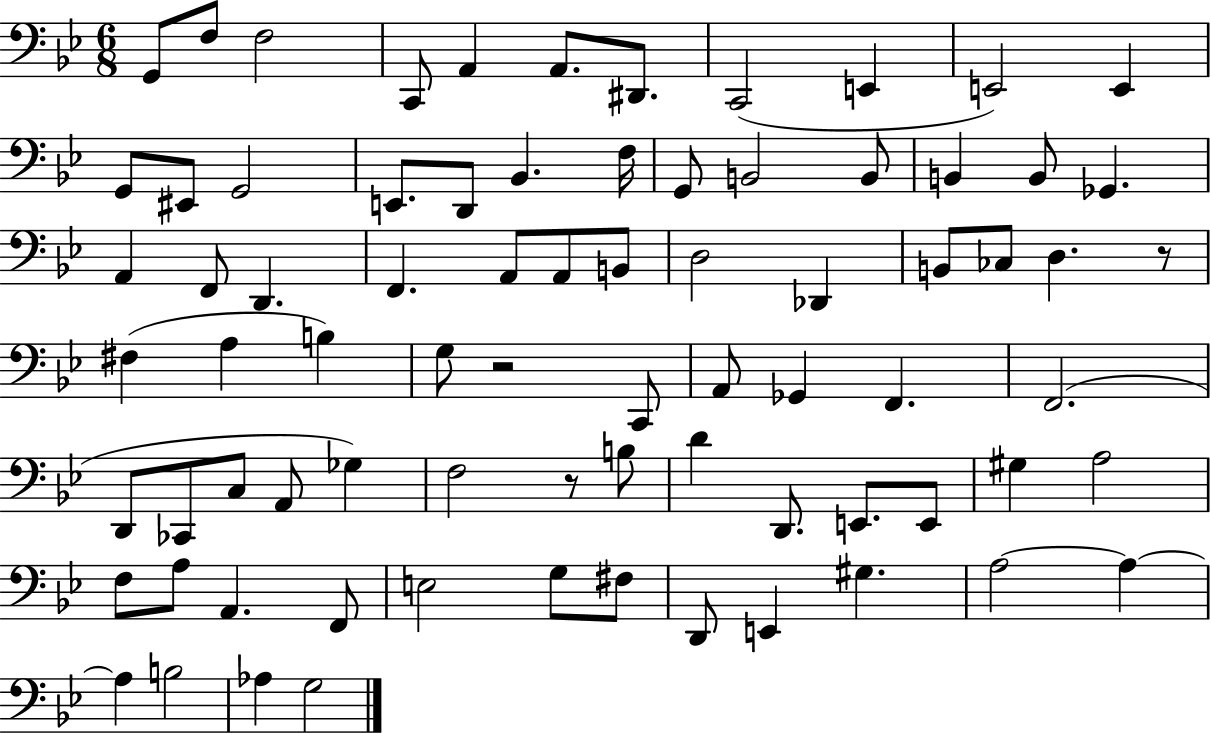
G2/e F3/e F3/h C2/e A2/q A2/e. D#2/e. C2/h E2/q E2/h E2/q G2/e E#2/e G2/h E2/e. D2/e Bb2/q. F3/s G2/e B2/h B2/e B2/q B2/e Gb2/q. A2/q F2/e D2/q. F2/q. A2/e A2/e B2/e D3/h Db2/q B2/e Cb3/e D3/q. R/e F#3/q A3/q B3/q G3/e R/h C2/e A2/e Gb2/q F2/q. F2/h. D2/e Cb2/e C3/e A2/e Gb3/q F3/h R/e B3/e D4/q D2/e. E2/e. E2/e G#3/q A3/h F3/e A3/e A2/q. F2/e E3/h G3/e F#3/e D2/e E2/q G#3/q. A3/h A3/q A3/q B3/h Ab3/q G3/h